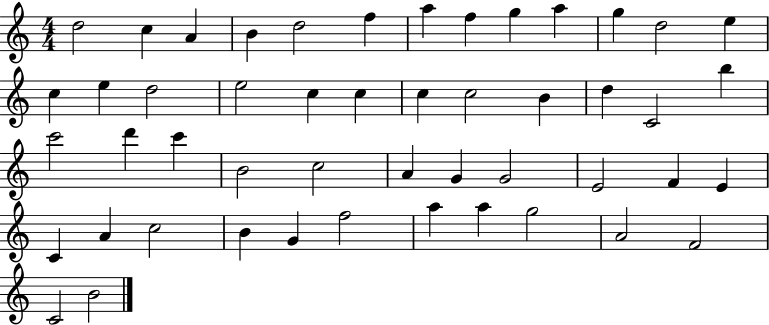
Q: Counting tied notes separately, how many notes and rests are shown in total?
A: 49